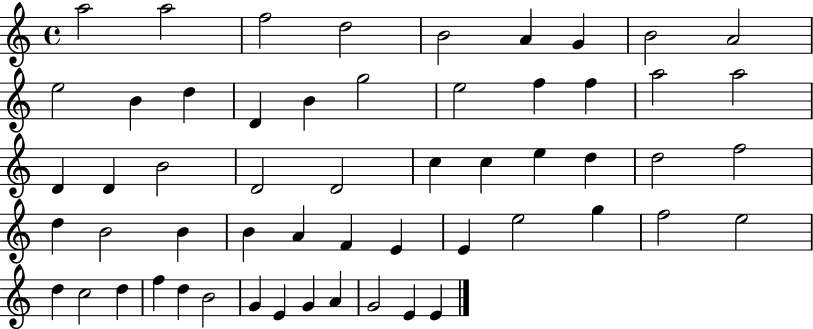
{
  \clef treble
  \time 4/4
  \defaultTimeSignature
  \key c \major
  a''2 a''2 | f''2 d''2 | b'2 a'4 g'4 | b'2 a'2 | \break e''2 b'4 d''4 | d'4 b'4 g''2 | e''2 f''4 f''4 | a''2 a''2 | \break d'4 d'4 b'2 | d'2 d'2 | c''4 c''4 e''4 d''4 | d''2 f''2 | \break d''4 b'2 b'4 | b'4 a'4 f'4 e'4 | e'4 e''2 g''4 | f''2 e''2 | \break d''4 c''2 d''4 | f''4 d''4 b'2 | g'4 e'4 g'4 a'4 | g'2 e'4 e'4 | \break \bar "|."
}